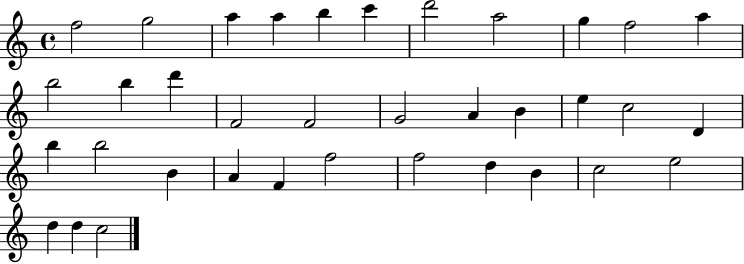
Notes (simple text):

F5/h G5/h A5/q A5/q B5/q C6/q D6/h A5/h G5/q F5/h A5/q B5/h B5/q D6/q F4/h F4/h G4/h A4/q B4/q E5/q C5/h D4/q B5/q B5/h B4/q A4/q F4/q F5/h F5/h D5/q B4/q C5/h E5/h D5/q D5/q C5/h